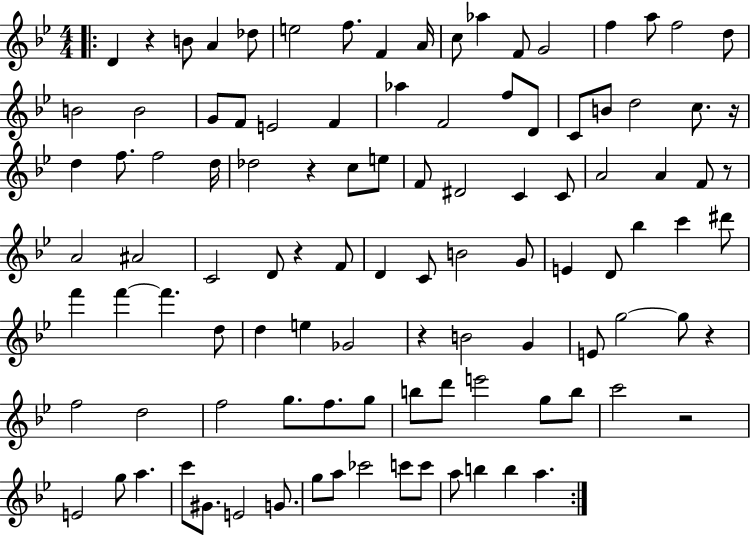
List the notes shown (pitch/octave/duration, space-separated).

D4/q R/q B4/e A4/q Db5/e E5/h F5/e. F4/q A4/s C5/e Ab5/q F4/e G4/h F5/q A5/e F5/h D5/e B4/h B4/h G4/e F4/e E4/h F4/q Ab5/q F4/h F5/e D4/e C4/e B4/e D5/h C5/e. R/s D5/q F5/e. F5/h D5/s Db5/h R/q C5/e E5/e F4/e D#4/h C4/q C4/e A4/h A4/q F4/e R/e A4/h A#4/h C4/h D4/e R/q F4/e D4/q C4/e B4/h G4/e E4/q D4/e Bb5/q C6/q D#6/e F6/q F6/q F6/q. D5/e D5/q E5/q Gb4/h R/q B4/h G4/q E4/e G5/h G5/e R/q F5/h D5/h F5/h G5/e. F5/e. G5/e B5/e D6/e E6/h G5/e B5/e C6/h R/h E4/h G5/e A5/q. C6/e G#4/e. E4/h G4/e. G5/e A5/e Cb6/h C6/e C6/e A5/e B5/q B5/q A5/q.